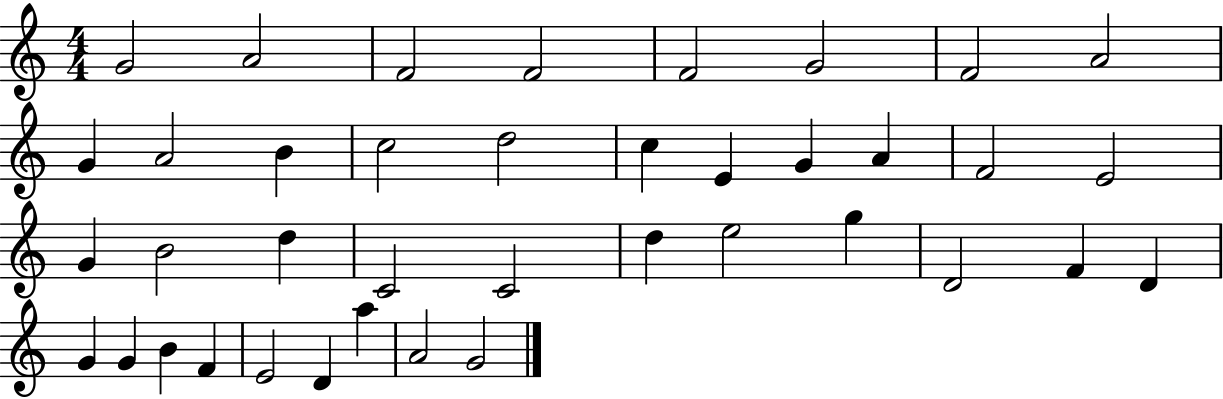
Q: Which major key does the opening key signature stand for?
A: C major